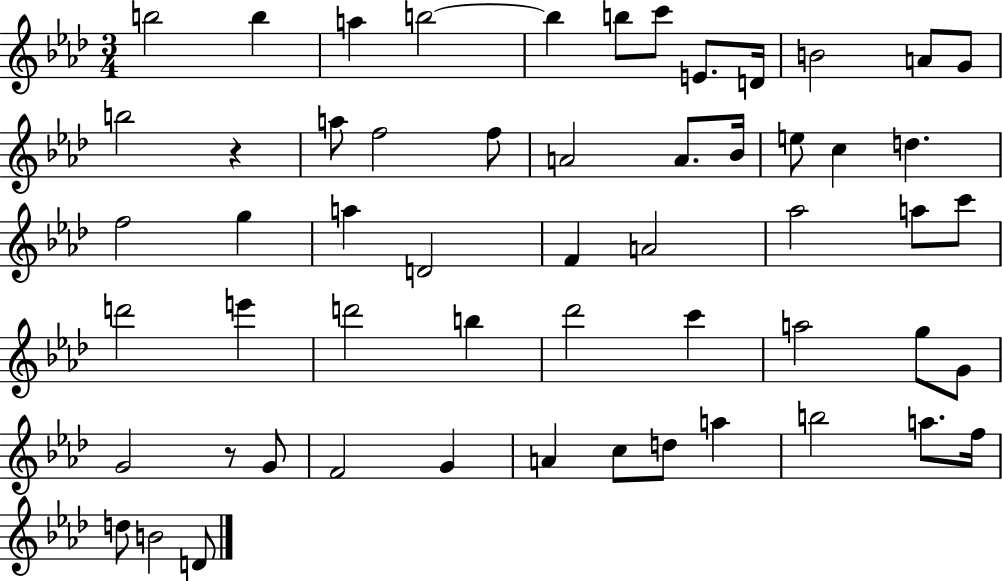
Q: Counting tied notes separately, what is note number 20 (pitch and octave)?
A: E5